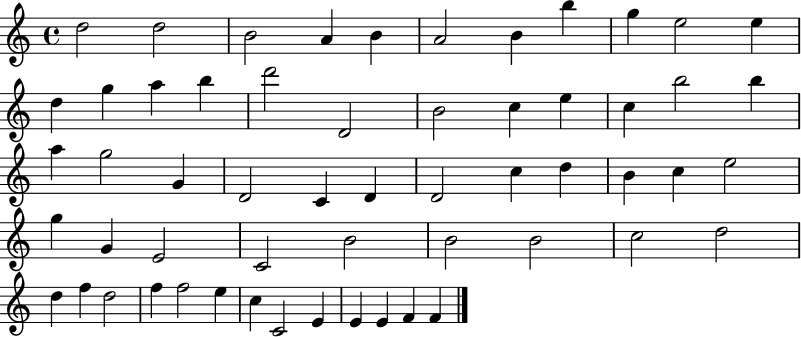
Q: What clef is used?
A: treble